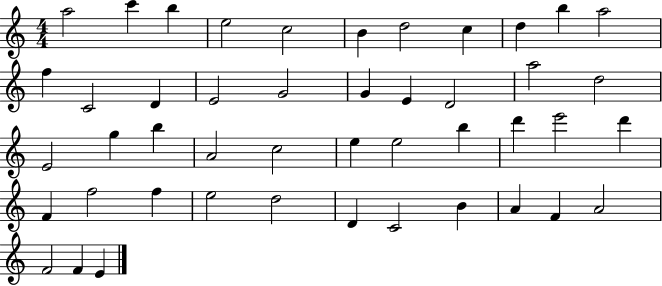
{
  \clef treble
  \numericTimeSignature
  \time 4/4
  \key c \major
  a''2 c'''4 b''4 | e''2 c''2 | b'4 d''2 c''4 | d''4 b''4 a''2 | \break f''4 c'2 d'4 | e'2 g'2 | g'4 e'4 d'2 | a''2 d''2 | \break e'2 g''4 b''4 | a'2 c''2 | e''4 e''2 b''4 | d'''4 e'''2 d'''4 | \break f'4 f''2 f''4 | e''2 d''2 | d'4 c'2 b'4 | a'4 f'4 a'2 | \break f'2 f'4 e'4 | \bar "|."
}